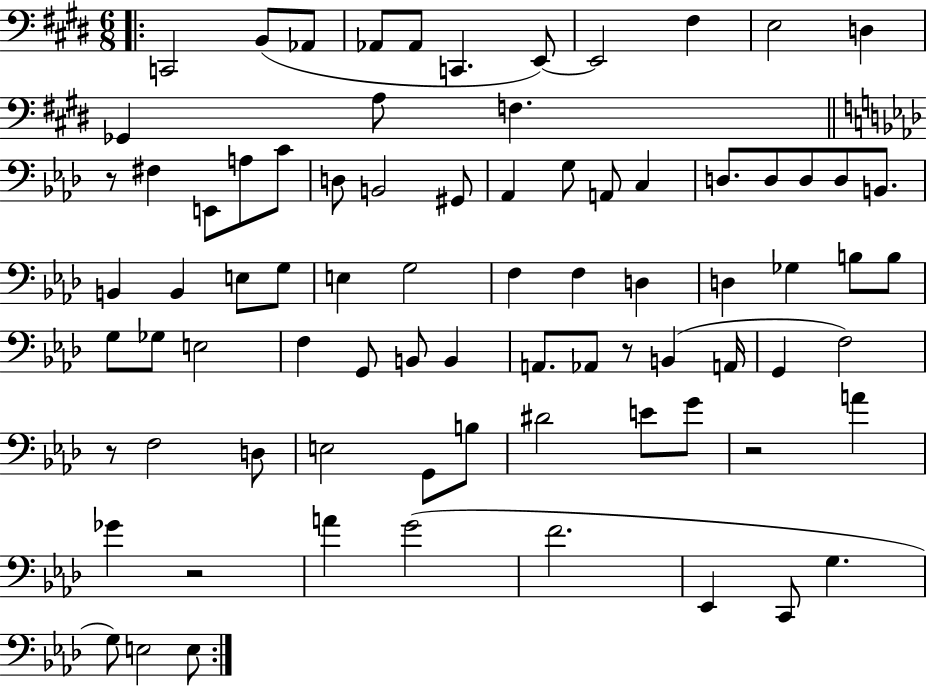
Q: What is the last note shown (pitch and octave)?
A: E3